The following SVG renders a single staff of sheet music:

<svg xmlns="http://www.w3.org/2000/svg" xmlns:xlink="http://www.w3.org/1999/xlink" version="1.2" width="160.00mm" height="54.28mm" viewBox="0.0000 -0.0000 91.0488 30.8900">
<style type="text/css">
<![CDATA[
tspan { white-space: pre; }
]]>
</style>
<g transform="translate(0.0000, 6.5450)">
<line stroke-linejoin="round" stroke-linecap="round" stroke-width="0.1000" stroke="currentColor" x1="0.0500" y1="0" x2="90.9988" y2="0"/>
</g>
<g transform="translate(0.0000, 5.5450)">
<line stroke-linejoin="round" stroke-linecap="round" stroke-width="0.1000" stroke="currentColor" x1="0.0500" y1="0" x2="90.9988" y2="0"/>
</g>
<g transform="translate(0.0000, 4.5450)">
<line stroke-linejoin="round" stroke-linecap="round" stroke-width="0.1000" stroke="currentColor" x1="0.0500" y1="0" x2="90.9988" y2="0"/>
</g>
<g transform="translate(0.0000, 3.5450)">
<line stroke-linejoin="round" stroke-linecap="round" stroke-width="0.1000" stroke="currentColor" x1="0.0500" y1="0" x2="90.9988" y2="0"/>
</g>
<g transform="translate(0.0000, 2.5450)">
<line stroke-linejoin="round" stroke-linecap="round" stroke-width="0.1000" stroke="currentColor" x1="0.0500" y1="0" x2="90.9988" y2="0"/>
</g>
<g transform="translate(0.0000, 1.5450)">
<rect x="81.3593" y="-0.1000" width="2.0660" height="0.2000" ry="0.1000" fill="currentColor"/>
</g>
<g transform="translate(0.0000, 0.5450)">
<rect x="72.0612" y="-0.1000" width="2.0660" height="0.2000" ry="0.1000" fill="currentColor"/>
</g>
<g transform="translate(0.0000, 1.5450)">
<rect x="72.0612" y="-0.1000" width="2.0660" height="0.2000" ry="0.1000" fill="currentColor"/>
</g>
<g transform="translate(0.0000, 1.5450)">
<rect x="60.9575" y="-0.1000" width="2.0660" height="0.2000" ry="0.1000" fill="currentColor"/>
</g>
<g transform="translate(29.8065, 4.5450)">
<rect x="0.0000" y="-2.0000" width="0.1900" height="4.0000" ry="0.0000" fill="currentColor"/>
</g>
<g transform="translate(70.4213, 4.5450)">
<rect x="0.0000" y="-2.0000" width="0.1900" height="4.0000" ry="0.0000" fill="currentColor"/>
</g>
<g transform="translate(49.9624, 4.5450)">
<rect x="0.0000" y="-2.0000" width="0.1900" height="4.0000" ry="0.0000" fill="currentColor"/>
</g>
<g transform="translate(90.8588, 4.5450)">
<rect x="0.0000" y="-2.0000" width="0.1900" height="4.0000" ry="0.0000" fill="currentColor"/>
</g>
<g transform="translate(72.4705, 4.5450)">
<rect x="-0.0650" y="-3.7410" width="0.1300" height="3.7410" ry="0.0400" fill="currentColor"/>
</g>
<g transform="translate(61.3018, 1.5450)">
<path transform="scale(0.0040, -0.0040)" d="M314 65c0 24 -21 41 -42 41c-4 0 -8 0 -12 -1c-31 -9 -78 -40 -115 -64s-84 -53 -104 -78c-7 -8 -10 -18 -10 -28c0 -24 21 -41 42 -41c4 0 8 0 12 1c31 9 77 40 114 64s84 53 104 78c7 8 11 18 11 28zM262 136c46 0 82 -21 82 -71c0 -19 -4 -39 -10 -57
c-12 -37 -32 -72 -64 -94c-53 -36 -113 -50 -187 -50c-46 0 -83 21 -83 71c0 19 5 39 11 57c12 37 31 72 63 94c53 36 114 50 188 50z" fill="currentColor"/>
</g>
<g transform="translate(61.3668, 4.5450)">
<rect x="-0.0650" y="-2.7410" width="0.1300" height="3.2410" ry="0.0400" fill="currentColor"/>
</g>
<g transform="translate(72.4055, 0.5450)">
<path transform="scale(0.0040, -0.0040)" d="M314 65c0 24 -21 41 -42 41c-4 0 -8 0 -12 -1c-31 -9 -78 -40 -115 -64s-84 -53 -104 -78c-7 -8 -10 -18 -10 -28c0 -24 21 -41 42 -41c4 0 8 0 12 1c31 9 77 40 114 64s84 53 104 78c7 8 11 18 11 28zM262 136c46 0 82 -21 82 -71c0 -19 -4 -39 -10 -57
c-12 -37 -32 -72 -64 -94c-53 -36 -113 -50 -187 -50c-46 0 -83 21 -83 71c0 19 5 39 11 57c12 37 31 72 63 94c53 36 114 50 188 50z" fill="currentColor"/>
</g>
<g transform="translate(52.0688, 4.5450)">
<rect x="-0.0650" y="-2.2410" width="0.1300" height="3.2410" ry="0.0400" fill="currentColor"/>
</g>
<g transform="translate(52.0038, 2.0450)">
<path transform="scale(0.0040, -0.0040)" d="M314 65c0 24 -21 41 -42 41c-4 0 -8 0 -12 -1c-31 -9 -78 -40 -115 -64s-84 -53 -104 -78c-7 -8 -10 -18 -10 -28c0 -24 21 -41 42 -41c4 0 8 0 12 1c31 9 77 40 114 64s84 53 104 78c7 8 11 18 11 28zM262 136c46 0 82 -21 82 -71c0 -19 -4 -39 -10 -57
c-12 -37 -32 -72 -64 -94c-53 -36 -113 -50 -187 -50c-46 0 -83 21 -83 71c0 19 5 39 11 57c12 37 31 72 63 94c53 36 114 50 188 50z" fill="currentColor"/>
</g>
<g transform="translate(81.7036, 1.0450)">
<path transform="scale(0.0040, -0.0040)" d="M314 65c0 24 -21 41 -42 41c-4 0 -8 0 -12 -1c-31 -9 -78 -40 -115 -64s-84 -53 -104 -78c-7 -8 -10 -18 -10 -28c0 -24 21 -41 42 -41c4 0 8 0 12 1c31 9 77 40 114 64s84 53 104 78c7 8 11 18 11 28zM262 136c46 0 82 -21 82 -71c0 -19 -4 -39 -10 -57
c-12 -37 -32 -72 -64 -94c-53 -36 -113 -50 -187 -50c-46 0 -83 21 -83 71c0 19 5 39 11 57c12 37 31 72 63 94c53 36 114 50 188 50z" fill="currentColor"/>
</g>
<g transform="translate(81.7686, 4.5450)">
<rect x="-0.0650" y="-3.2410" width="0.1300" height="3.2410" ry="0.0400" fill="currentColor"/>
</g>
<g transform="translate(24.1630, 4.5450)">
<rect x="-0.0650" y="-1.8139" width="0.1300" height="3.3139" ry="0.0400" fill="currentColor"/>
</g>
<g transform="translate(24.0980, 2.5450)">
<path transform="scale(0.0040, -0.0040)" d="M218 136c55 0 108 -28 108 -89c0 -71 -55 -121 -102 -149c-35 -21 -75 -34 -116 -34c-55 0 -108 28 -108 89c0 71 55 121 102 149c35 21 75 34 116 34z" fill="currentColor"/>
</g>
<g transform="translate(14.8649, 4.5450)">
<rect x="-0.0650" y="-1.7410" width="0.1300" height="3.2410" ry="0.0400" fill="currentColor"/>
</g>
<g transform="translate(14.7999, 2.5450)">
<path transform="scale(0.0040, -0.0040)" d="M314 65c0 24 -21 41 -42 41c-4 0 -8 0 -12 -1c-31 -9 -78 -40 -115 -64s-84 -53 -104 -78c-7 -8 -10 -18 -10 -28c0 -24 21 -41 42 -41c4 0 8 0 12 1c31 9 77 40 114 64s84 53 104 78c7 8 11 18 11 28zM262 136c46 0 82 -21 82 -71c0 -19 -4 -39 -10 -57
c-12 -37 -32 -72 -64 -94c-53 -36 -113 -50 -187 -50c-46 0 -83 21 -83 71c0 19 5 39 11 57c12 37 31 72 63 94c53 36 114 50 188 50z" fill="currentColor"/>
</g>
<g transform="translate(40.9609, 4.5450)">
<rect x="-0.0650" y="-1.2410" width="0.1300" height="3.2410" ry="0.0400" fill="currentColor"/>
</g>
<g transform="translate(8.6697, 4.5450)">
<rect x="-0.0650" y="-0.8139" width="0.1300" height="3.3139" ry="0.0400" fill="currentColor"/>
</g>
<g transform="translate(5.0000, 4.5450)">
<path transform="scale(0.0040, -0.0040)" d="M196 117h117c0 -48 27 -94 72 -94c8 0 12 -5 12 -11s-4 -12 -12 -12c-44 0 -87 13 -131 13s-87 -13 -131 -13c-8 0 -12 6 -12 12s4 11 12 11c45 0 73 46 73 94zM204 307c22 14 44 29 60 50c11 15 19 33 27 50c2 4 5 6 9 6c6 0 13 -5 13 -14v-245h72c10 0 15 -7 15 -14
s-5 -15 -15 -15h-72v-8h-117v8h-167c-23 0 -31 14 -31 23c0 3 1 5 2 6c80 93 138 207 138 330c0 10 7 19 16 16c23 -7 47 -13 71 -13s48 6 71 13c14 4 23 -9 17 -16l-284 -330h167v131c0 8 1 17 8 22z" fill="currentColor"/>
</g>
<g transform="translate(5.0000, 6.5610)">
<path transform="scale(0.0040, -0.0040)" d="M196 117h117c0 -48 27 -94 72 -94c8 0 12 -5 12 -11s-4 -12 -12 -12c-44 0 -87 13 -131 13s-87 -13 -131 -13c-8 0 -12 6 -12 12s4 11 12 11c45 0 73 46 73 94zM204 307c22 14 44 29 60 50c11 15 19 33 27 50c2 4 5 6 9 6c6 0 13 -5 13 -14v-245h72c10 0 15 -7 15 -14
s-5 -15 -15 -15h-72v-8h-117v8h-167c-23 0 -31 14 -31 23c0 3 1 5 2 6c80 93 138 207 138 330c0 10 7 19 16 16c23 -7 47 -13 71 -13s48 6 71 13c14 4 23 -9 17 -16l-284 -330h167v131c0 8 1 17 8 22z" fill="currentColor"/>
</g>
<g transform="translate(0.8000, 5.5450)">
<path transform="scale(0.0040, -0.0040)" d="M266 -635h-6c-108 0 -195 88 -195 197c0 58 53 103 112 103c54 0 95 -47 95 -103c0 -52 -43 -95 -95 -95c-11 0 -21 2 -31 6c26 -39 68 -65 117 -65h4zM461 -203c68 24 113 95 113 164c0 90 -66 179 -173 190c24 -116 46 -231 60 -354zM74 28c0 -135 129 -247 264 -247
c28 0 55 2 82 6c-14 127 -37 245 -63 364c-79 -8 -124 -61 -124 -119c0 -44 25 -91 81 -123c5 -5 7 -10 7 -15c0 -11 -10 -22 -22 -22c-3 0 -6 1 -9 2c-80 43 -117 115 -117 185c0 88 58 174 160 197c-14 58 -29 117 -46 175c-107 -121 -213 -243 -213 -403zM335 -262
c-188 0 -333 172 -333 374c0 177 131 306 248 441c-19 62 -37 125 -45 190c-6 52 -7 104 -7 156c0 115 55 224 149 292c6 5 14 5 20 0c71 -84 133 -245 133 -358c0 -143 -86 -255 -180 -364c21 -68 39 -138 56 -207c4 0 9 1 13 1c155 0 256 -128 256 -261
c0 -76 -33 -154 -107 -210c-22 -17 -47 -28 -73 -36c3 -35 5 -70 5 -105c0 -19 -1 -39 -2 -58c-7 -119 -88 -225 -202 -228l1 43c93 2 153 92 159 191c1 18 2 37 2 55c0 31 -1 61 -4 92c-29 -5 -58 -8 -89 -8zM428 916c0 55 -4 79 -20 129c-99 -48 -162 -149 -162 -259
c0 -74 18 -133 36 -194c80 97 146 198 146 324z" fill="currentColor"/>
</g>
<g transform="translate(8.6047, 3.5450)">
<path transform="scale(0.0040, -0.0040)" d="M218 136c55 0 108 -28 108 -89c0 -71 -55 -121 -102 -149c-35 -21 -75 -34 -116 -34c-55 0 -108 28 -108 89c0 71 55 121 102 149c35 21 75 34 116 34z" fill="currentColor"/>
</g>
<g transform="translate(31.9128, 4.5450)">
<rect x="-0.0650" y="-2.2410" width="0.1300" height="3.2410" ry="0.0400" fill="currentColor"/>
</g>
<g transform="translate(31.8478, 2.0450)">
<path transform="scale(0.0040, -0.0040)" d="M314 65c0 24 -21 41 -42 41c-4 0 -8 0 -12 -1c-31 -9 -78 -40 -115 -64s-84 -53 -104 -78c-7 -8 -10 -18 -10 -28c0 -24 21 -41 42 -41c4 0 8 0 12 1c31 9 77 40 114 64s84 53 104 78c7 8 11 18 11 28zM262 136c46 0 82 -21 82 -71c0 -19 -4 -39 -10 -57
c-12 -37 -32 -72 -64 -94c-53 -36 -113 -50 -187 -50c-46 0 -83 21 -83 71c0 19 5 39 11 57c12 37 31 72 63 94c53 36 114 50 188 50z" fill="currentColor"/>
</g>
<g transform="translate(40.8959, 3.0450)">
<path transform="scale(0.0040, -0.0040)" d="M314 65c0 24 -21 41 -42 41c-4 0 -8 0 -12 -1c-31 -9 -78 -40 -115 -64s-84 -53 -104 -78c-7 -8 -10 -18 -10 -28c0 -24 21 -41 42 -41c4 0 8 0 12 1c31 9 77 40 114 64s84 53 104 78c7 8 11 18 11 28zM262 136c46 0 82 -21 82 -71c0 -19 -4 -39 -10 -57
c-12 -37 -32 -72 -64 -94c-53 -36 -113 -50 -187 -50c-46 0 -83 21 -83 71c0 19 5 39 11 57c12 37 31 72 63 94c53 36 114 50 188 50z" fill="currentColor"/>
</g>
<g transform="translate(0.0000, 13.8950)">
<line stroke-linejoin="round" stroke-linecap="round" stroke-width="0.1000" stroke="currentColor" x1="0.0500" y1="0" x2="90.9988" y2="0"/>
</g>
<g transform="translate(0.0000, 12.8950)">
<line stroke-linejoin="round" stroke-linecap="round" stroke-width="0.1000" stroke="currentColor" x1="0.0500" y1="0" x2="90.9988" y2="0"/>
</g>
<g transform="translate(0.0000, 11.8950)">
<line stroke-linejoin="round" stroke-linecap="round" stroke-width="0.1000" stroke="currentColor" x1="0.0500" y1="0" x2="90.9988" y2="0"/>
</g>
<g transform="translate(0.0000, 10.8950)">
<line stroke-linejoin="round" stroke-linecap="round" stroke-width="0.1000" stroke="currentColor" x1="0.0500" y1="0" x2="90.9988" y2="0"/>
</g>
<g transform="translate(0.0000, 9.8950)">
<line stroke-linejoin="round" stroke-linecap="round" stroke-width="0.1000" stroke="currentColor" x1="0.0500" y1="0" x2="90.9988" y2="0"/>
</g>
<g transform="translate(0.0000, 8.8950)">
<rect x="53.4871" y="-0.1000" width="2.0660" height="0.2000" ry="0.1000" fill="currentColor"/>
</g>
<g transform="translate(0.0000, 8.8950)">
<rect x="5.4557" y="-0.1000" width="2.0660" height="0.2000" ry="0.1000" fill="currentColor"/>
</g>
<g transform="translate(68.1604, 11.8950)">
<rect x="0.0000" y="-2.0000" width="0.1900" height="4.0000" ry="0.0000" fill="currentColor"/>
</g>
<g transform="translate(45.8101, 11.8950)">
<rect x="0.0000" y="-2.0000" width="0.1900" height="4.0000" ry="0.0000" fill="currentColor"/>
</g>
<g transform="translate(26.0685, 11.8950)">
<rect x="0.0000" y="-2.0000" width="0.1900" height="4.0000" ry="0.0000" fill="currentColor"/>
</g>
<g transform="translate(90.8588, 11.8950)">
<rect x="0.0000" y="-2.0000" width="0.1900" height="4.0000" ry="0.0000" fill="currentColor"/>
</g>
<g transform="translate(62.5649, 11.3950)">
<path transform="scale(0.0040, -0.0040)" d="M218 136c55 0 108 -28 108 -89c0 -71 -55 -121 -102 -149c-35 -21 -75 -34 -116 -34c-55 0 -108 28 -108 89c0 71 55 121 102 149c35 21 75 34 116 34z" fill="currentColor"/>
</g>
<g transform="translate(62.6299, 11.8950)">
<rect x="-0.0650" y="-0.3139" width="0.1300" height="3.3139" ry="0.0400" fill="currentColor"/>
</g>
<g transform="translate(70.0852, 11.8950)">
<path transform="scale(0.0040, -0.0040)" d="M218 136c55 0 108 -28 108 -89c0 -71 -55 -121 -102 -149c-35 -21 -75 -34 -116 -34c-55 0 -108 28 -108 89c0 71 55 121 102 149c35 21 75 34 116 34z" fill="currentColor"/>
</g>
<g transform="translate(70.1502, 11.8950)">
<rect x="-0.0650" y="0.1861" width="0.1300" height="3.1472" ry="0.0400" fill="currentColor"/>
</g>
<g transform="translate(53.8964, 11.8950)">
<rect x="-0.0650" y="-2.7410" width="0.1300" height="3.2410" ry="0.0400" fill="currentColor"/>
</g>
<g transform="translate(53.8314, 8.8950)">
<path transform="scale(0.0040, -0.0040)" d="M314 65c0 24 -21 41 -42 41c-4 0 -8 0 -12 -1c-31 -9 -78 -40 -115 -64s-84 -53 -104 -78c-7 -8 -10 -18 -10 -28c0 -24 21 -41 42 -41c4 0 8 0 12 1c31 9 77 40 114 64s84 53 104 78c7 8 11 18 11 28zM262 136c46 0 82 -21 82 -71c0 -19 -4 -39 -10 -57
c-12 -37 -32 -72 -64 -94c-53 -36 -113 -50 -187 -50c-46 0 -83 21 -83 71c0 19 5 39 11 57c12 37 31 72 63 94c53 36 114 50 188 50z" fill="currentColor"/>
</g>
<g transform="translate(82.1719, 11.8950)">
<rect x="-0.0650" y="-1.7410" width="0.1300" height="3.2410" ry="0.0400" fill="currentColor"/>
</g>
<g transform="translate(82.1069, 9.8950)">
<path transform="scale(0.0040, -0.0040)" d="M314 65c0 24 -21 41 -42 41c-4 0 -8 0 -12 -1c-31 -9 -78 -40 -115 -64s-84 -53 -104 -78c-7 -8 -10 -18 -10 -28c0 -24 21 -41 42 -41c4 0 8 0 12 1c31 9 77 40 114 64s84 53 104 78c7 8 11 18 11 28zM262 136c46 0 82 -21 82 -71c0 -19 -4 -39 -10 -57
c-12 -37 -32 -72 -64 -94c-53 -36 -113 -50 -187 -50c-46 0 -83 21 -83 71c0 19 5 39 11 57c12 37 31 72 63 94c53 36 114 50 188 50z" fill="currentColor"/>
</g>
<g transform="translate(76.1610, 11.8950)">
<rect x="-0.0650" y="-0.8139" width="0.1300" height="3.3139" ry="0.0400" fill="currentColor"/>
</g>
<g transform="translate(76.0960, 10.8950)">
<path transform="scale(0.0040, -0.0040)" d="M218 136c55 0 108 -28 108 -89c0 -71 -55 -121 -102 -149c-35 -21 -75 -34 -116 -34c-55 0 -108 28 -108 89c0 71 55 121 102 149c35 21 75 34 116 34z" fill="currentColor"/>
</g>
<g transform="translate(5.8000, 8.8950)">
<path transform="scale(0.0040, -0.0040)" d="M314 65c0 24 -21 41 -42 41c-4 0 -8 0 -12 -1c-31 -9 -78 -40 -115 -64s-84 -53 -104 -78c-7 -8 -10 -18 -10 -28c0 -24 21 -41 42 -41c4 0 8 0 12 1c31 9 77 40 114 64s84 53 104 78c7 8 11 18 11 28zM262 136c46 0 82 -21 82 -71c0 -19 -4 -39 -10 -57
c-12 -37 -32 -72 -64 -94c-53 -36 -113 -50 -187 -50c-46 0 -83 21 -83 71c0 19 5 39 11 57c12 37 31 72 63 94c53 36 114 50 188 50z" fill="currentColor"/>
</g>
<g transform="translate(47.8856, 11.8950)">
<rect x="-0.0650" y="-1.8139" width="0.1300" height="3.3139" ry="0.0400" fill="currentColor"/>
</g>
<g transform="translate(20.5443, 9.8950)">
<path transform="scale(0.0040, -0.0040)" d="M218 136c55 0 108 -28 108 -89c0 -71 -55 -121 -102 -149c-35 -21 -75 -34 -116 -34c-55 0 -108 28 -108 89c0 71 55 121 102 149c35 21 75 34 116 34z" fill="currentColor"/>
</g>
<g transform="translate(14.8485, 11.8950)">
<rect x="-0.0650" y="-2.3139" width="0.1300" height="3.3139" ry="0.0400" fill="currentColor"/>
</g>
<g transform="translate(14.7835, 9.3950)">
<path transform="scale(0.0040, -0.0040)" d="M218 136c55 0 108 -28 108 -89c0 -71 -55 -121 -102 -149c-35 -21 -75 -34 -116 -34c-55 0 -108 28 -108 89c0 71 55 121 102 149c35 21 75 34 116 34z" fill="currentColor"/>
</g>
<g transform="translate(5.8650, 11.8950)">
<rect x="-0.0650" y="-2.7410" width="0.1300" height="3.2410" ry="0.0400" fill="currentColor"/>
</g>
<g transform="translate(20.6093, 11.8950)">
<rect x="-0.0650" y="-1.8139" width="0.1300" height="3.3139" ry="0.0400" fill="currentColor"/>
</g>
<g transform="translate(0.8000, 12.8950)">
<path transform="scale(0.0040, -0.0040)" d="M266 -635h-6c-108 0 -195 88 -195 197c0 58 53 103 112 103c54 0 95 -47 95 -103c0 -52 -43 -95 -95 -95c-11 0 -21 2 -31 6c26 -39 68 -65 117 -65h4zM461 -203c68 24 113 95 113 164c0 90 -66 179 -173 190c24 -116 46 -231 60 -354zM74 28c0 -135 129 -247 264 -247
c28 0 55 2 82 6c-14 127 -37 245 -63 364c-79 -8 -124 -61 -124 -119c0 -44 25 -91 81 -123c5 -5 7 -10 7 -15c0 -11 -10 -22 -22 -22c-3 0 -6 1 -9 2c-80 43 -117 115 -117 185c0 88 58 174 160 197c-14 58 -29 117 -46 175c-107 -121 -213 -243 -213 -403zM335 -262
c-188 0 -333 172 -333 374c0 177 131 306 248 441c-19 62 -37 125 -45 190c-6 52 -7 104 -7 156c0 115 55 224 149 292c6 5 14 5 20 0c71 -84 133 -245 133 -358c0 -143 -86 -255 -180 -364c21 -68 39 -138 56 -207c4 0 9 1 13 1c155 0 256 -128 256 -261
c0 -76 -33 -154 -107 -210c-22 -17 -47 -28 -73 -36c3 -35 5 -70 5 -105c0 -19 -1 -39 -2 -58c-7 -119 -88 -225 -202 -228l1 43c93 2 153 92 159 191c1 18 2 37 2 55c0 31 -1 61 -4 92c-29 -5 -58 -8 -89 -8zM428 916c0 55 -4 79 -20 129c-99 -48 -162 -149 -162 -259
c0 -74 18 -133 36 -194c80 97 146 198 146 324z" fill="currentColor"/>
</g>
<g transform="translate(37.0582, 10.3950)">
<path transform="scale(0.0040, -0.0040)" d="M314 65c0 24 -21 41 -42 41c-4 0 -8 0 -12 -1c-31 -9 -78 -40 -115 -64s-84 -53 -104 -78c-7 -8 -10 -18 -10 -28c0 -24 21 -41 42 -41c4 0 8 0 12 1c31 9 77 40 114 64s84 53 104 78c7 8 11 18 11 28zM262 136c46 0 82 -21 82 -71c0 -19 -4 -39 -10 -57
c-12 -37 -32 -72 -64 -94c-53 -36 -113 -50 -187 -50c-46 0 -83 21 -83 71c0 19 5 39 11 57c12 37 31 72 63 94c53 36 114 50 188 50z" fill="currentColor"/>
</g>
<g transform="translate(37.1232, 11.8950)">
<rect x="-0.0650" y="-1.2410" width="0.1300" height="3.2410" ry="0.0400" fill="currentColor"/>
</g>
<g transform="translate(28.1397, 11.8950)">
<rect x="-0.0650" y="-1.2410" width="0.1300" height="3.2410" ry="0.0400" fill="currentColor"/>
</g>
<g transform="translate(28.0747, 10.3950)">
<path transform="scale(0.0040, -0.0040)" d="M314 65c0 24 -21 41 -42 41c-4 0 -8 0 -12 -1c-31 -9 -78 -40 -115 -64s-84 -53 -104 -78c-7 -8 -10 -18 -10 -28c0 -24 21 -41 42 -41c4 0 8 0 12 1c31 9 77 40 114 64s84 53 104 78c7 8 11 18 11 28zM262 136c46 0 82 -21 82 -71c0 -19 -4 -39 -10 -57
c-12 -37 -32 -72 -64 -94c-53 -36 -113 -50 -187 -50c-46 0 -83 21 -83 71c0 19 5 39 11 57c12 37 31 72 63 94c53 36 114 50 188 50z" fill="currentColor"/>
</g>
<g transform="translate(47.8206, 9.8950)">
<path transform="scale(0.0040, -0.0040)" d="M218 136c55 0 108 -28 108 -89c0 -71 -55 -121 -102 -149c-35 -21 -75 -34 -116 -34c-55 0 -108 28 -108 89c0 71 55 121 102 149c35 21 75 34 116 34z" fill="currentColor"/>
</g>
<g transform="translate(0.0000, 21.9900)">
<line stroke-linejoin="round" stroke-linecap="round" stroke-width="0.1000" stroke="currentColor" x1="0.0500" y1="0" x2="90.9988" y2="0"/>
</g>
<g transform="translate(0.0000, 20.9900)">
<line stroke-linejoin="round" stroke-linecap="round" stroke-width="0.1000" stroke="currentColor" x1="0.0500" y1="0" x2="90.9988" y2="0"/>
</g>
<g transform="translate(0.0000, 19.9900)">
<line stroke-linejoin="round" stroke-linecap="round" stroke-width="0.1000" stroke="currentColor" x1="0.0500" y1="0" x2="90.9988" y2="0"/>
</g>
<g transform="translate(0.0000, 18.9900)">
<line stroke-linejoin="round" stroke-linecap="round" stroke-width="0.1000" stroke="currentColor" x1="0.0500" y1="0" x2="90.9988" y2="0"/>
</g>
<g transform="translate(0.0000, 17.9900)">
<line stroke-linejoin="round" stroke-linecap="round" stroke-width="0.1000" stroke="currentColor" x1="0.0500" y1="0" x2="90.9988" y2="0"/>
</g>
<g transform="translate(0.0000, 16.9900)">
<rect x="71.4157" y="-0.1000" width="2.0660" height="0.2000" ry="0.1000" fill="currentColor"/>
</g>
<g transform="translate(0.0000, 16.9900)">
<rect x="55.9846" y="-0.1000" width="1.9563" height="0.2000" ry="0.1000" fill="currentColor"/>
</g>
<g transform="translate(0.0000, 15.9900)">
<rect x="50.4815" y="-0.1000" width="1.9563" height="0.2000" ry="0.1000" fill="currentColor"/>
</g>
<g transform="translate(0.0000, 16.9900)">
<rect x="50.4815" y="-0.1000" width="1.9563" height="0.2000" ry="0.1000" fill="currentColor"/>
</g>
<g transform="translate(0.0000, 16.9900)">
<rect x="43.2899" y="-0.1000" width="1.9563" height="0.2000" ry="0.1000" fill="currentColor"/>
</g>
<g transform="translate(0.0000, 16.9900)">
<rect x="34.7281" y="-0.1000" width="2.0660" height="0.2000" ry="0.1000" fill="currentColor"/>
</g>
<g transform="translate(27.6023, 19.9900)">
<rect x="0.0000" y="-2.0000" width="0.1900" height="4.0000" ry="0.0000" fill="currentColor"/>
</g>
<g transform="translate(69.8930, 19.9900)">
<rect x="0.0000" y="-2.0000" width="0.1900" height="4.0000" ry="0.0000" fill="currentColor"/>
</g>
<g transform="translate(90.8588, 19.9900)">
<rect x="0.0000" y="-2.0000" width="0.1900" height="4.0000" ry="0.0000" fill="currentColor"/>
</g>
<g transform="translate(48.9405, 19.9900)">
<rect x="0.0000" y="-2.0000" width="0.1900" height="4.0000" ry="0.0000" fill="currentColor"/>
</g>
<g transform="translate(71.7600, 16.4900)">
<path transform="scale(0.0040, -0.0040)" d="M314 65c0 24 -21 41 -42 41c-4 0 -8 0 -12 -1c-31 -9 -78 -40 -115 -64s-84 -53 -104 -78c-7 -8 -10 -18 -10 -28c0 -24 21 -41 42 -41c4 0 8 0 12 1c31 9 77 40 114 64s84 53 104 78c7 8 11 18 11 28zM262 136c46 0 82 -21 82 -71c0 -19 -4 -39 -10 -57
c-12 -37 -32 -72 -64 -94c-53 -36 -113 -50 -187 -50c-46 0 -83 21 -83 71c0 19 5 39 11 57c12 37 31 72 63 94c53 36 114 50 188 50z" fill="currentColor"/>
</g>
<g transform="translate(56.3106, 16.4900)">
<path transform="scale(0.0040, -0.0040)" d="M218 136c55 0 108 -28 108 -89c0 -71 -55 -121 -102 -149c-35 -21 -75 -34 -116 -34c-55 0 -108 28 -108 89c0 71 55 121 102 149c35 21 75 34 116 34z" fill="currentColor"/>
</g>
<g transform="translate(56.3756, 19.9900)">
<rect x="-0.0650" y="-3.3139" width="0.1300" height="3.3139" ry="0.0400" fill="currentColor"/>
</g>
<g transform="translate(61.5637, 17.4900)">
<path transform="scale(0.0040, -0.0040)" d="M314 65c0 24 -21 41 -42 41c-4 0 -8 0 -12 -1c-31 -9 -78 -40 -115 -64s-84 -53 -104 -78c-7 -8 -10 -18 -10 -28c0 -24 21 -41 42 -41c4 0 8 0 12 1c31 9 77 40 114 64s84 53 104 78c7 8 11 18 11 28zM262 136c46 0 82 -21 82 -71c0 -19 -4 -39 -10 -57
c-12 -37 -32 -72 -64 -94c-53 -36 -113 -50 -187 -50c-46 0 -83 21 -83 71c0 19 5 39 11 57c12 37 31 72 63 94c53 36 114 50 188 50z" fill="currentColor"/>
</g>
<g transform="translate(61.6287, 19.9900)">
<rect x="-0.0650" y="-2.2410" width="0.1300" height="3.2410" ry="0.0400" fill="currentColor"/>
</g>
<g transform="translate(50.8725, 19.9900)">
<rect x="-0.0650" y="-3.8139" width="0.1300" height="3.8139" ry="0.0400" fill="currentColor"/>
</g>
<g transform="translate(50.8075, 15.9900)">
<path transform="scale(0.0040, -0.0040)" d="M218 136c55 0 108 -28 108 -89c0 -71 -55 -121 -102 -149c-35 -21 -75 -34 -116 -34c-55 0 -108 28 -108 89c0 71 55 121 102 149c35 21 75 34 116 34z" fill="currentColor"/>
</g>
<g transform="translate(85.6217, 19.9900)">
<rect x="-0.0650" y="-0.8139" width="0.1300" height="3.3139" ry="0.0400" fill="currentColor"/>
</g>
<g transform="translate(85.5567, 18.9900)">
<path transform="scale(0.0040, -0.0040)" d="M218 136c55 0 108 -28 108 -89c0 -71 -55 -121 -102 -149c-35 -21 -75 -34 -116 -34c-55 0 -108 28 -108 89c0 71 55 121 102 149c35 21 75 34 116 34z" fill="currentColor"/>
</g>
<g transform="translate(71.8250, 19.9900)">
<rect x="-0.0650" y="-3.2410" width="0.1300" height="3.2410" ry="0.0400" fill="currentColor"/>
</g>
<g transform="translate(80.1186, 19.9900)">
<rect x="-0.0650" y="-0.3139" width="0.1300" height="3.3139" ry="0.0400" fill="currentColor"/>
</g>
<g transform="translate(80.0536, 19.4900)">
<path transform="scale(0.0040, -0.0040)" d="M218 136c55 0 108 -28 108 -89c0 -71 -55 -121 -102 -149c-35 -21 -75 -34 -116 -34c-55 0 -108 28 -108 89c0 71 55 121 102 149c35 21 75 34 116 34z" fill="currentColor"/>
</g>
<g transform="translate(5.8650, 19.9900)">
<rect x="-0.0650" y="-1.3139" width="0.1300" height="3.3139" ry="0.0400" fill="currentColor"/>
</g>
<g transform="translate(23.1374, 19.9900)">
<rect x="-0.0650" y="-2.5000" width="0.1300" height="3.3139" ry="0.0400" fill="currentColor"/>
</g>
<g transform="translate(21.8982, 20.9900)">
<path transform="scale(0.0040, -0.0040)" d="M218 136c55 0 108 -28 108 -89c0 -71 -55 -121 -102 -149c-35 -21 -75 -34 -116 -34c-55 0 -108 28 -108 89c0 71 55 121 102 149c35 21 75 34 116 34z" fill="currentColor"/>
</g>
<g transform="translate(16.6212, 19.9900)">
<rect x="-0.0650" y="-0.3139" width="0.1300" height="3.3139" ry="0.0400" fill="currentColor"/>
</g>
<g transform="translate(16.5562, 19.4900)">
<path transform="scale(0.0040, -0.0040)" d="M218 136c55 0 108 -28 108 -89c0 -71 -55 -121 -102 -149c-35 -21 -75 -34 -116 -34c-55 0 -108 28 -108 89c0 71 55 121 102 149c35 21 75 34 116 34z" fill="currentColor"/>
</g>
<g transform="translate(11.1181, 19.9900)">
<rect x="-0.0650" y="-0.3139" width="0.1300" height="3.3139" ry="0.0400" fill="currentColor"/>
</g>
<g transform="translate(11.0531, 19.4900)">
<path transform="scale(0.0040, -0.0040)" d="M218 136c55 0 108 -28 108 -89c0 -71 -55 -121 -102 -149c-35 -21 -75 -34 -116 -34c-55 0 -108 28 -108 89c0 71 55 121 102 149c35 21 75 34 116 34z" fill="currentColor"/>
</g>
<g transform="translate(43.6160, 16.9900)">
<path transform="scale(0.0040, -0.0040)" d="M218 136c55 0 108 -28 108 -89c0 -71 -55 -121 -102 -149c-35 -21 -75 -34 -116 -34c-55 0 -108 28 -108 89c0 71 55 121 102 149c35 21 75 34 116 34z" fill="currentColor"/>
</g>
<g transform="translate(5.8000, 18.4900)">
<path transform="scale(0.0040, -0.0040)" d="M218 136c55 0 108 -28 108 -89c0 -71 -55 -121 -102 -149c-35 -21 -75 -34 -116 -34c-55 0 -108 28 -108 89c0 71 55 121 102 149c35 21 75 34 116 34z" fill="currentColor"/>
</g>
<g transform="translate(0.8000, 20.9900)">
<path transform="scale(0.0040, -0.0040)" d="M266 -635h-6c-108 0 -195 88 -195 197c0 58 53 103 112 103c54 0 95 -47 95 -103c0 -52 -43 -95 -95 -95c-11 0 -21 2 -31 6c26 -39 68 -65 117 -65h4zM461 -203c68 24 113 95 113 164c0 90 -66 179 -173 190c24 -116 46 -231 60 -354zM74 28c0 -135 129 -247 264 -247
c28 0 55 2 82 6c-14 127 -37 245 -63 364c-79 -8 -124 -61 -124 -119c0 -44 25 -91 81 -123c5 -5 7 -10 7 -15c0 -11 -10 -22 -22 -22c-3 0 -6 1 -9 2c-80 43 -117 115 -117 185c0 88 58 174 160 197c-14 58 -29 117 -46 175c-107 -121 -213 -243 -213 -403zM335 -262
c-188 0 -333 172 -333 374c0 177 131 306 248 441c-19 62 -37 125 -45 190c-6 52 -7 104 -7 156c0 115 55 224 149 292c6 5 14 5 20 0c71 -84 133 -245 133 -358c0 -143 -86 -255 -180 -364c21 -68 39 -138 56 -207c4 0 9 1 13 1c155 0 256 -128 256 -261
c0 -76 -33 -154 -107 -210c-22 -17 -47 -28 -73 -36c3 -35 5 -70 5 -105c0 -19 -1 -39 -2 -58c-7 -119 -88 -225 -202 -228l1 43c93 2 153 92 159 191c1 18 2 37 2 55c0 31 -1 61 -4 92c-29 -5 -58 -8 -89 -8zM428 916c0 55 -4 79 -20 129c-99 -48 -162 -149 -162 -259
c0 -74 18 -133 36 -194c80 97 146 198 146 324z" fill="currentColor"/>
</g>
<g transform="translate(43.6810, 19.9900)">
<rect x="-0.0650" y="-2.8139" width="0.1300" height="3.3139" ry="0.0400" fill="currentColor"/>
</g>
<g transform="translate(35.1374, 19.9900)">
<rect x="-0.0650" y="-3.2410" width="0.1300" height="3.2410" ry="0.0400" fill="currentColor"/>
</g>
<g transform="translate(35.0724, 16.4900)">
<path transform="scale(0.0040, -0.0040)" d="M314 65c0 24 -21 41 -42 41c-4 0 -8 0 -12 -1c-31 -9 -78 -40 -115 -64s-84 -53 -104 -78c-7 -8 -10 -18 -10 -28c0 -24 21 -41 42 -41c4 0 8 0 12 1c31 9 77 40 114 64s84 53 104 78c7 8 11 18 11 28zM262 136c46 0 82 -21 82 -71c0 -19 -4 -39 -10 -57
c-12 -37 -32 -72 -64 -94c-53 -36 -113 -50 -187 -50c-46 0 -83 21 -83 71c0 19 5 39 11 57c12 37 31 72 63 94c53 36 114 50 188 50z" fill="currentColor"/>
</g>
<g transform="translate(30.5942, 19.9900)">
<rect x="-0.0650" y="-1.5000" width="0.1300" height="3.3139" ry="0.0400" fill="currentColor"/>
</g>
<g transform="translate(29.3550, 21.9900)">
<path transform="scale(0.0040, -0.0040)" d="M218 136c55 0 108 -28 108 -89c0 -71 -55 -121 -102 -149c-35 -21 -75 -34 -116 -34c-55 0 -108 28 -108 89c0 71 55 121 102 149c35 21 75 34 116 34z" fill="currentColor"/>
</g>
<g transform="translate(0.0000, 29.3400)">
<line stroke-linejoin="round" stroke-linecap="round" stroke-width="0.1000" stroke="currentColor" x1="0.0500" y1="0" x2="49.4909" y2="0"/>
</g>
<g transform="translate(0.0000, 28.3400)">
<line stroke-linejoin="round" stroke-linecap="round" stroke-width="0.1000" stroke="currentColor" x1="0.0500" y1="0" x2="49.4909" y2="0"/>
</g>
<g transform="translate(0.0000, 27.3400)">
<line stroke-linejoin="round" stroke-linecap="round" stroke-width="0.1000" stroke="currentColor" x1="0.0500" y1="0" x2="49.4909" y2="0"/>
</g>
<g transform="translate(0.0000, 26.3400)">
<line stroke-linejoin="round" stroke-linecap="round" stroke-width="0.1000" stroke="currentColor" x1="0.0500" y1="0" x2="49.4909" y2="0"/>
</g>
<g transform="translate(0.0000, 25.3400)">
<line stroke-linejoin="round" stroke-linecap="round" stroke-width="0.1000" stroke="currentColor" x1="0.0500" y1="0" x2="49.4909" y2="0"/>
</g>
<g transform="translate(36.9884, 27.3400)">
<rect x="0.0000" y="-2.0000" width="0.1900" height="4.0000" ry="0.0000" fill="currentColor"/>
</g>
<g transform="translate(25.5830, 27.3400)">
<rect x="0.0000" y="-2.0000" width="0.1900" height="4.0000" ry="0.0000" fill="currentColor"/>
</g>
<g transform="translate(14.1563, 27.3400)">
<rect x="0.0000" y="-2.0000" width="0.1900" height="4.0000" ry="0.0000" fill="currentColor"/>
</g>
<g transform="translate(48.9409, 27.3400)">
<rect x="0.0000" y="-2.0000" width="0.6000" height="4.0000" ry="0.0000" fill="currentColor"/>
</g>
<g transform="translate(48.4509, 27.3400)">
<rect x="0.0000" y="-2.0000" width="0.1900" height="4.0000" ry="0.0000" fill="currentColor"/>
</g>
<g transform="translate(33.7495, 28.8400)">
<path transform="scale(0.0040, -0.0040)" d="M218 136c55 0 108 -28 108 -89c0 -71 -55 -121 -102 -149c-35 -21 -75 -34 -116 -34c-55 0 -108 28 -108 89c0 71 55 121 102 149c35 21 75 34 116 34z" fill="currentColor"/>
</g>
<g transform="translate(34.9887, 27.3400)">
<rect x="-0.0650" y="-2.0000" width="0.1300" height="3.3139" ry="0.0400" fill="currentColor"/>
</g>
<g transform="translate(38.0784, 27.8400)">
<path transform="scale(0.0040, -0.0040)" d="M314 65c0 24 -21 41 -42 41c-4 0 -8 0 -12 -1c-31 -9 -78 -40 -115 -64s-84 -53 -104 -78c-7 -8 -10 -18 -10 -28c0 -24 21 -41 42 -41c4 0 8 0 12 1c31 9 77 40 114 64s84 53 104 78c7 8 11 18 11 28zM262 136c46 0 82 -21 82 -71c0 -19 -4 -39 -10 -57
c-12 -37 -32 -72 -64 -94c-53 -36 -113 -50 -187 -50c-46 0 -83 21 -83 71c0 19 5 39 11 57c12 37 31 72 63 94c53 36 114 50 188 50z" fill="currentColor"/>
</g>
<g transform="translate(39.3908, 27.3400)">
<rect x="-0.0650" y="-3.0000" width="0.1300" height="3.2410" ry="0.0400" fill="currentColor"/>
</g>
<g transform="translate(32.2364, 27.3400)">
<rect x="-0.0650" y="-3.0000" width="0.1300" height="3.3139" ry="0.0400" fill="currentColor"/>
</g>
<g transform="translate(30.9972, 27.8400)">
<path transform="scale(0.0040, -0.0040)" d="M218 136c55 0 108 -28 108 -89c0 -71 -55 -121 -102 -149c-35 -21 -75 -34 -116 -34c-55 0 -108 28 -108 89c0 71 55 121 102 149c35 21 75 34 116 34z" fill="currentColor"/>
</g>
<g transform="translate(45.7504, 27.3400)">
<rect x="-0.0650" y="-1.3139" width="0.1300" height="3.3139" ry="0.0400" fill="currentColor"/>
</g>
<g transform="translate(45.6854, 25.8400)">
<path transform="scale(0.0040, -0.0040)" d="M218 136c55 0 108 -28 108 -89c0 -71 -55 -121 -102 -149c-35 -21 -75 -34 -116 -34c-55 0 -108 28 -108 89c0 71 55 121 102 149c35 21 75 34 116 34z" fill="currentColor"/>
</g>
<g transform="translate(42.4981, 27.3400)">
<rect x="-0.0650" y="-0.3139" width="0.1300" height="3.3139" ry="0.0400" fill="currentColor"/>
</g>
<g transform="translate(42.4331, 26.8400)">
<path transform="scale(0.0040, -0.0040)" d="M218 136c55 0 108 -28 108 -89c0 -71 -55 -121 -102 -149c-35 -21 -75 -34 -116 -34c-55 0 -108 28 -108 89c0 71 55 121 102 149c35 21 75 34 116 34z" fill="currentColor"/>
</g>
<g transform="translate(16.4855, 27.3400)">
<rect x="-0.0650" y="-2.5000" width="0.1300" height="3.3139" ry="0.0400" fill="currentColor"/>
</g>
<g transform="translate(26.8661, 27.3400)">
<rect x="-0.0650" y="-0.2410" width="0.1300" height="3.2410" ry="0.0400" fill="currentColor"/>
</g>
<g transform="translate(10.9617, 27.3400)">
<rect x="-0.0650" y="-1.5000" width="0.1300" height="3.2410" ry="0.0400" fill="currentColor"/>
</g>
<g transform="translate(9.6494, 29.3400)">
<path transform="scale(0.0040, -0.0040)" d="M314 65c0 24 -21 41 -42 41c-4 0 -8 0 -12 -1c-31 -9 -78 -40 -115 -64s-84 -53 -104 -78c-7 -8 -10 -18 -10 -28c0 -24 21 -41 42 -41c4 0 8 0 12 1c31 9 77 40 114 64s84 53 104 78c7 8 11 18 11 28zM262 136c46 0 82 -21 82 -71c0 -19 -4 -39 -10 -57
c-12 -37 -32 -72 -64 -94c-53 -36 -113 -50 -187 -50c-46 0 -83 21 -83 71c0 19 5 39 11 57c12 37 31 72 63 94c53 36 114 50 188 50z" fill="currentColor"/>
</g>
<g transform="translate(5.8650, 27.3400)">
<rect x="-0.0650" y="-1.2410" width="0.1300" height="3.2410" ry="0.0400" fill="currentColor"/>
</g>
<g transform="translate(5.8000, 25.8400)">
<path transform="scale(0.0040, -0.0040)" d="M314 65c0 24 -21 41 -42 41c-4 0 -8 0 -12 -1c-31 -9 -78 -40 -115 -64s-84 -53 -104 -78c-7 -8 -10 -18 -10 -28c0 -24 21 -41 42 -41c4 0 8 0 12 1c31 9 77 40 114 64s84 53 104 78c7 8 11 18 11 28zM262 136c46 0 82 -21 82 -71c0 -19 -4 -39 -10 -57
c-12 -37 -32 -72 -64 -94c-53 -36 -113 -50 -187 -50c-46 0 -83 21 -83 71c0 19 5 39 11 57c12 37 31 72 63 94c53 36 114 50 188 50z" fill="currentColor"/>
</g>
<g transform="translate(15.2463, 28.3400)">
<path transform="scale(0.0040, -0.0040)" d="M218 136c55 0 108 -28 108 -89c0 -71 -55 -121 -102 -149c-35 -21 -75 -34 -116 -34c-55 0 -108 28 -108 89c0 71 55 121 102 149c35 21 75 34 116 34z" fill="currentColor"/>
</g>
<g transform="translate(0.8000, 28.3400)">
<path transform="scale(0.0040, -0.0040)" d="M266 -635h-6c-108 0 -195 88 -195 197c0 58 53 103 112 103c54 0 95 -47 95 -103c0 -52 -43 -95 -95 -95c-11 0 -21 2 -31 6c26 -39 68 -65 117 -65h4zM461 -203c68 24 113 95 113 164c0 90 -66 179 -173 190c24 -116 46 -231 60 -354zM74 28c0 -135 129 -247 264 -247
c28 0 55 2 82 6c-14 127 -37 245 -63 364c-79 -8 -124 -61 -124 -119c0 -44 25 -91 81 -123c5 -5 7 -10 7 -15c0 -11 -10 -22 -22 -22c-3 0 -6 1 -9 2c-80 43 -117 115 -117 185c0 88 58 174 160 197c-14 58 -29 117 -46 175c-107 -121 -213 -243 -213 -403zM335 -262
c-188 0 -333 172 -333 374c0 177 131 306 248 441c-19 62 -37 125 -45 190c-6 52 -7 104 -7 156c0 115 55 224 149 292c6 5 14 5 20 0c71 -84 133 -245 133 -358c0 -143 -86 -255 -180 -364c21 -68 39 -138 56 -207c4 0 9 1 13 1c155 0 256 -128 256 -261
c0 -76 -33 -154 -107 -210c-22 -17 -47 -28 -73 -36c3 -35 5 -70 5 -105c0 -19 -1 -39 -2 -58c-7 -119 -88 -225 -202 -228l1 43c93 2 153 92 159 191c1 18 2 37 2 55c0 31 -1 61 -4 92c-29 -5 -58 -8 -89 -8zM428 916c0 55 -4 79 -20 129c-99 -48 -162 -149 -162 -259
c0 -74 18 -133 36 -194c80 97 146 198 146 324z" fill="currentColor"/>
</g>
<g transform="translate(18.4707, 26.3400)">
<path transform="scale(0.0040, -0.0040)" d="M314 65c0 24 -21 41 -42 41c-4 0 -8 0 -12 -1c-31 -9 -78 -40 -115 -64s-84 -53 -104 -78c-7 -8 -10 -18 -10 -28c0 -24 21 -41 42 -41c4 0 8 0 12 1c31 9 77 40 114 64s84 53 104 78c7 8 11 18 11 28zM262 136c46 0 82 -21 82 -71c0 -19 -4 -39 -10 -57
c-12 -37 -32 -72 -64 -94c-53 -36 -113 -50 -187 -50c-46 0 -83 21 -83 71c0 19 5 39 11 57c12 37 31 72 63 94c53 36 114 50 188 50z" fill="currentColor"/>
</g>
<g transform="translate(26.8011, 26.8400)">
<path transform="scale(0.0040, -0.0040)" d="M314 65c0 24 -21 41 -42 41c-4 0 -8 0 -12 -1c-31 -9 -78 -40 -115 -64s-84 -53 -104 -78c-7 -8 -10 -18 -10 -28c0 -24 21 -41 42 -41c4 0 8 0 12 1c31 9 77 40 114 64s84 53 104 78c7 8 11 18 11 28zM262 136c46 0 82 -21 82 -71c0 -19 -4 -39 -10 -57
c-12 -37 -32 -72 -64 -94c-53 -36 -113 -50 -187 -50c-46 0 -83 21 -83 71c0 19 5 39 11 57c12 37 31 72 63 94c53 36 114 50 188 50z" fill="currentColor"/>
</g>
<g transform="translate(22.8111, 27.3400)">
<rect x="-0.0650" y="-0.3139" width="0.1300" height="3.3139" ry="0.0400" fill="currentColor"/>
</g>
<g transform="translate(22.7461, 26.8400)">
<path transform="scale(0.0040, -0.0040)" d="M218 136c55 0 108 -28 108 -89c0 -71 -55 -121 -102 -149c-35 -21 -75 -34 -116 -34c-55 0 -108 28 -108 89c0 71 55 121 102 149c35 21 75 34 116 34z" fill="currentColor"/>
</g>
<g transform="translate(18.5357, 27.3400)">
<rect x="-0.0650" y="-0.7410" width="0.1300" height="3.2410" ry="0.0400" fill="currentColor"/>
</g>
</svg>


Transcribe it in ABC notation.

X:1
T:
M:4/4
L:1/8
K:C
d2 f4 f2 | g4 e4 | g4 a4 | c'4 b4 |
a4 g2 f2 | e4 e4 | f2 a4 c2 | B2 d2 f4 |
e2 c2 c2 G2 | E2 b4 a2 | c'2 b2 g4 | b4 c2 d2 |
e4 E4 | G2 d4 c2 | c4 A2 F2 | A4 c2 e2 |]